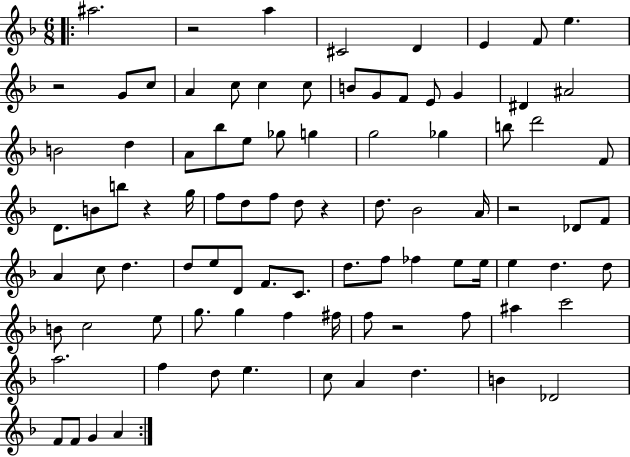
A#5/h. R/h A5/q C#4/h D4/q E4/q F4/e E5/q. R/h G4/e C5/e A4/q C5/e C5/q C5/e B4/e G4/e F4/e E4/e G4/q D#4/q A#4/h B4/h D5/q A4/e Bb5/e E5/e Gb5/e G5/q G5/h Gb5/q B5/e D6/h F4/e D4/e. B4/e B5/e R/q G5/s F5/e D5/e F5/e D5/e R/q D5/e. Bb4/h A4/s R/h Db4/e F4/e A4/q C5/e D5/q. D5/e E5/e D4/e F4/e. C4/e. D5/e. F5/e Fb5/q E5/e E5/s E5/q D5/q. D5/e B4/e C5/h E5/e G5/e. G5/q F5/q F#5/s F5/e R/h F5/e A#5/q C6/h A5/h. F5/q D5/e E5/q. C5/e A4/q D5/q. B4/q Db4/h F4/e F4/e G4/q A4/q